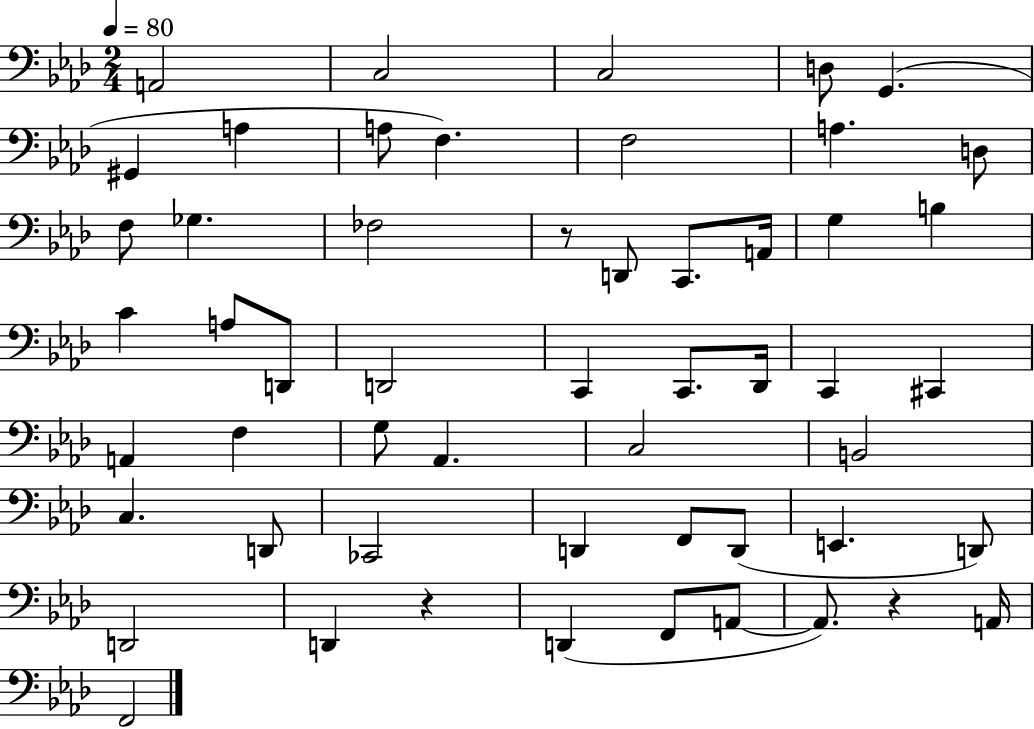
A2/h C3/h C3/h D3/e G2/q. G#2/q A3/q A3/e F3/q. F3/h A3/q. D3/e F3/e Gb3/q. Fb3/h R/e D2/e C2/e. A2/s G3/q B3/q C4/q A3/e D2/e D2/h C2/q C2/e. Db2/s C2/q C#2/q A2/q F3/q G3/e Ab2/q. C3/h B2/h C3/q. D2/e Cb2/h D2/q F2/e D2/e E2/q. D2/e D2/h D2/q R/q D2/q F2/e A2/e A2/e. R/q A2/s F2/h